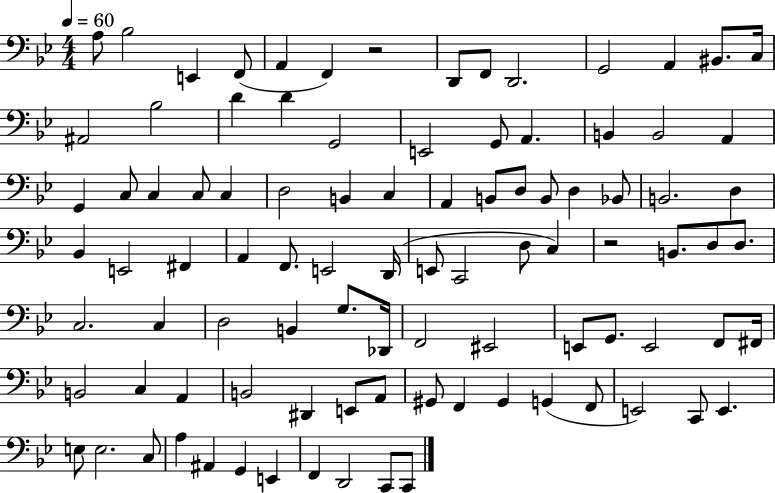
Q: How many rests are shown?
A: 2